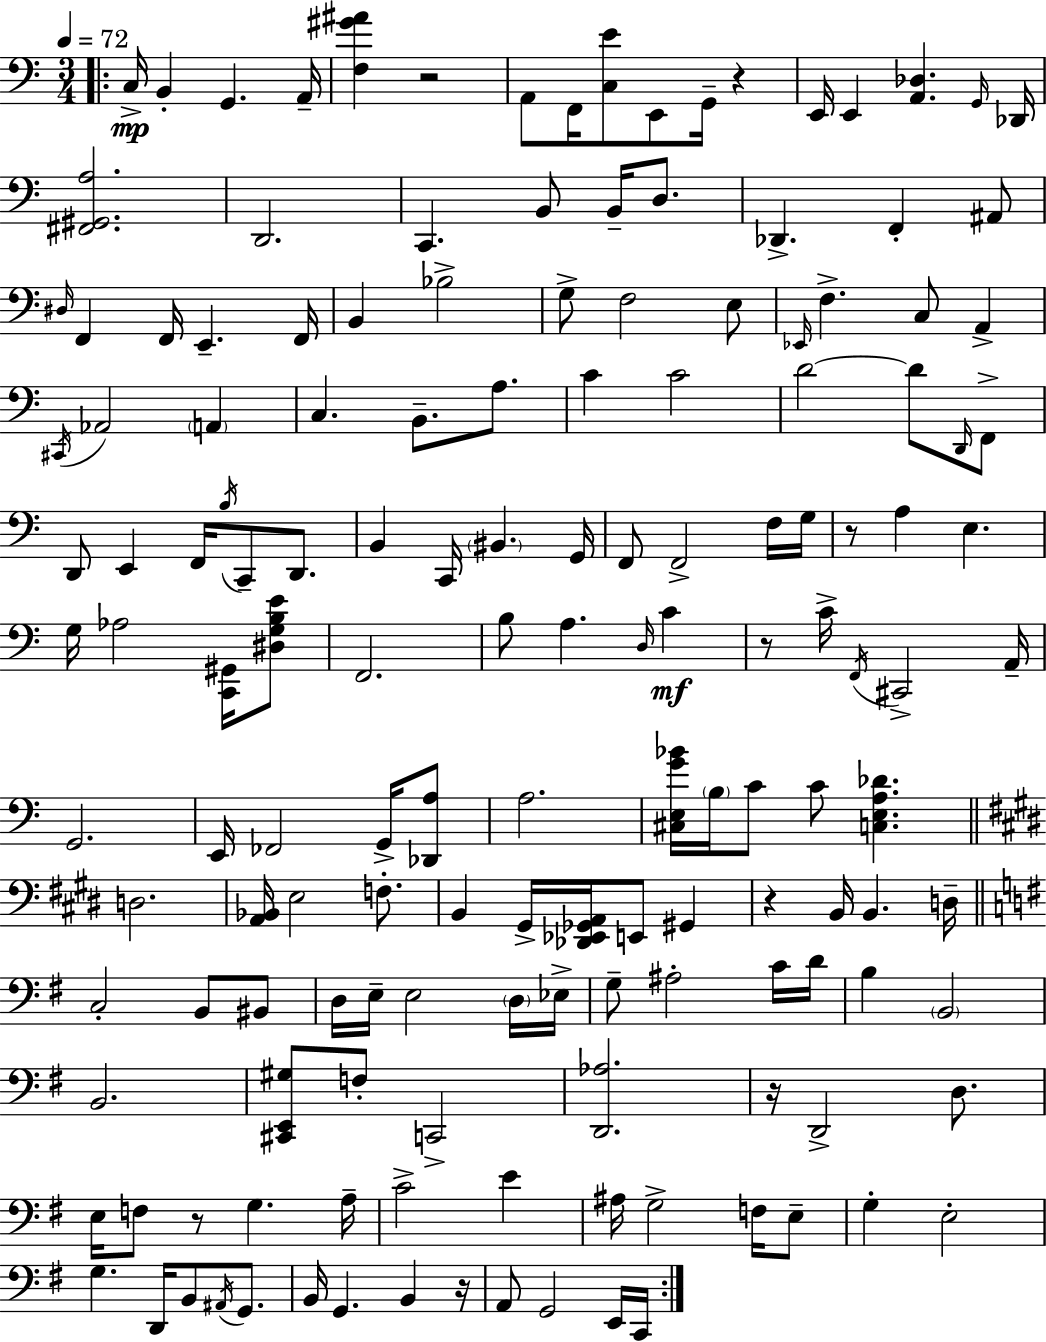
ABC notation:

X:1
T:
M:3/4
L:1/8
Q:1/4=72
K:Am clef=bass
|: !mp!!accent!C,/2 .B,,2 G,,3 !tenuto!A,,/2 | [F,^G^A]2 z4 | A,, F,,/2 [C,E] E,, !tenuto!G,,/2 z2 | E,,/2 E,,2 [A,,_D,]3 {G,,/2} _D,,/2 |
[^F,,^G,,A,]6 | D,,6 | C,,3 B,, !tenuto!B,,/2 D,3/2 | !accent!_D,,3 .F,,2 ^A,, |
{^D,/2} F,,2 F,,/2 !tenuto!E,,3 F,,/2 | B,,2 !accent!_B,4 | !accent!G, F,4 E, | {_E,,/2} !accent!F,3 C, !accent!A,,2 |
{/^C,,/2} _A,,4 =A,,2 | C,3 !tenuto!B,,3/2 A,3/2 | C2 C4 | D4- D {D,,/2} !accent!F,, |
D,, E,,2 F,,/2 {/B,/2} !tenuto!C,, D,,3/2 | B,,2 C,,/2 ^B,,3 G,,/2 | F,, !accent!F,,4 F,/2 G,/2 | z A,2 E,3 |
G,/2 _A,4 [C,,^G,,]/2 [^D,=G,B,E] | F,,6 | B, A,3 {D,/2} !mf!C2 | z !accent!C/2 {/F,,/2} !accent!^C,,4 !tenuto!A,,/2 |
G,,6 | E,,/2 _F,,4 !accent!G,,/2 [_D,,A,] | A,6 | [^C,E,G_B]/2 =B,/2 =C =C [=C,E,A,_D]3 ||
K:E clef=bass
=D,6 | [A,,_B,,]/2 E,4 .=F,3/2 | B,,2 !accent!G,,/2 [_D,,_E,,_G,,A,,]/2 =E,, ^G,,2 | z2 B,,/2 B,,3 !tenuto!=D,/2 ||
K:G clef=bass
.C,4 B,, ^B,, | D,/2 !tenuto!E,/2 E,4 D,/2 !accent!_E,/2 | !tenuto!G, .^A,4 C/2 D/2 | B,2 B,,4 |
B,,6 | [^C,,E,,^G,] .=F, !accent!=C,,4 | [D,,_A,]6 | z/2 !accent!D,,4 D,3/2 |
E,/2 =F, z G,3 !tenuto!A,/2 | !accent!C4 E2 | ^A,/2 !accent!G,4 =F,/2 !tenuto!E, | .G,2 .E,4 |
G,3 D,,/2 B,, {/^A,,/2} G,,3/2 | B,,/2 G,,3 B,,2 z/2 | A,, G,,4 E,,/2 C,,/2 :|